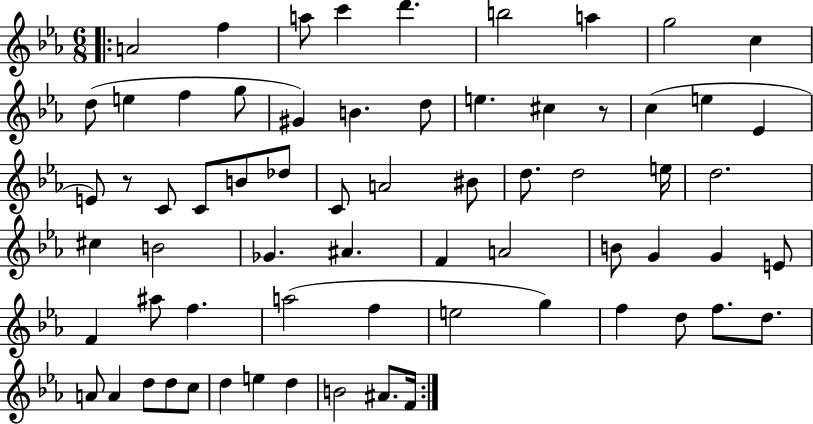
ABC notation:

X:1
T:
M:6/8
L:1/8
K:Eb
|: =A4 f2 | =a c'2 d'3 | =b4 =a2 | g4 c2 |
(d =e2 f2 g | ^G2) =B3 d | =e3 ^c2 z | (c2 =e2 _E2 |
=E) z C C =B _d | C =A4 ^B | d3/2 d4 =e/2 | d6 |
^c2 =B4 | _G3 ^A3 | F2 =A4 | =B G2 G2 =E |
F2 ^a f3 | (=a4 f2 | =e4 g2) | f2 d f3/2 d3/2 |
=A =A2 d d c | d2 =e2 d2 | =B4 ^A3/2 F/2 :|